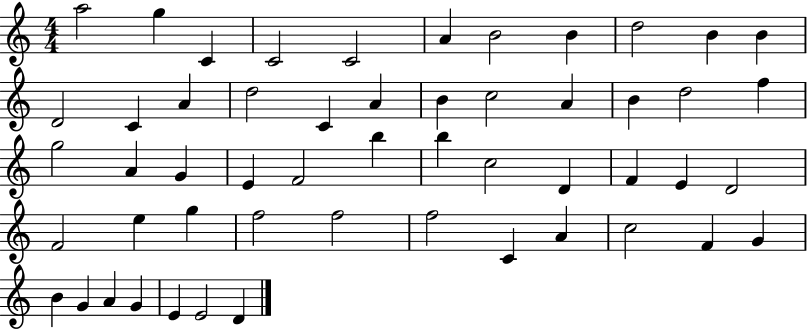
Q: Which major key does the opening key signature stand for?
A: C major